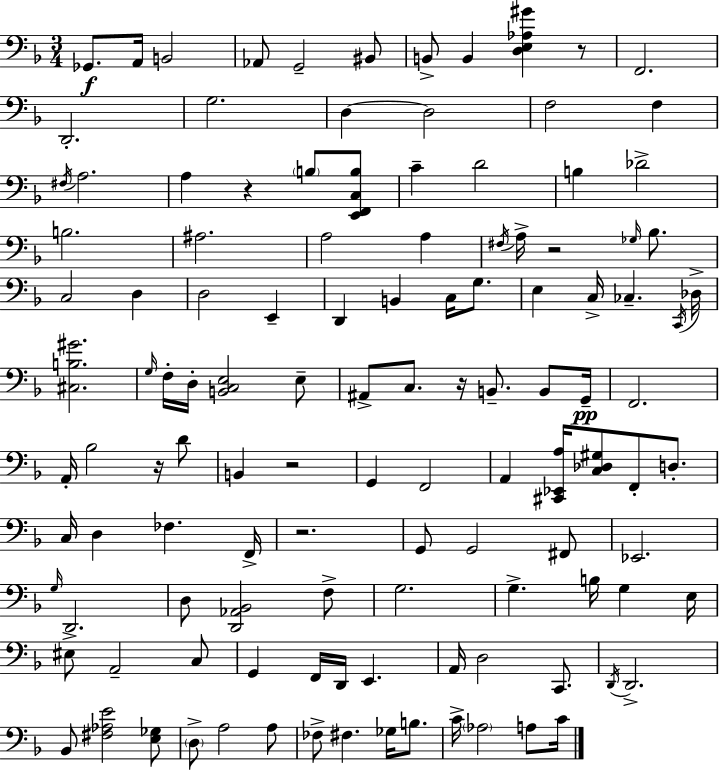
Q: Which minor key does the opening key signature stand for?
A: D minor